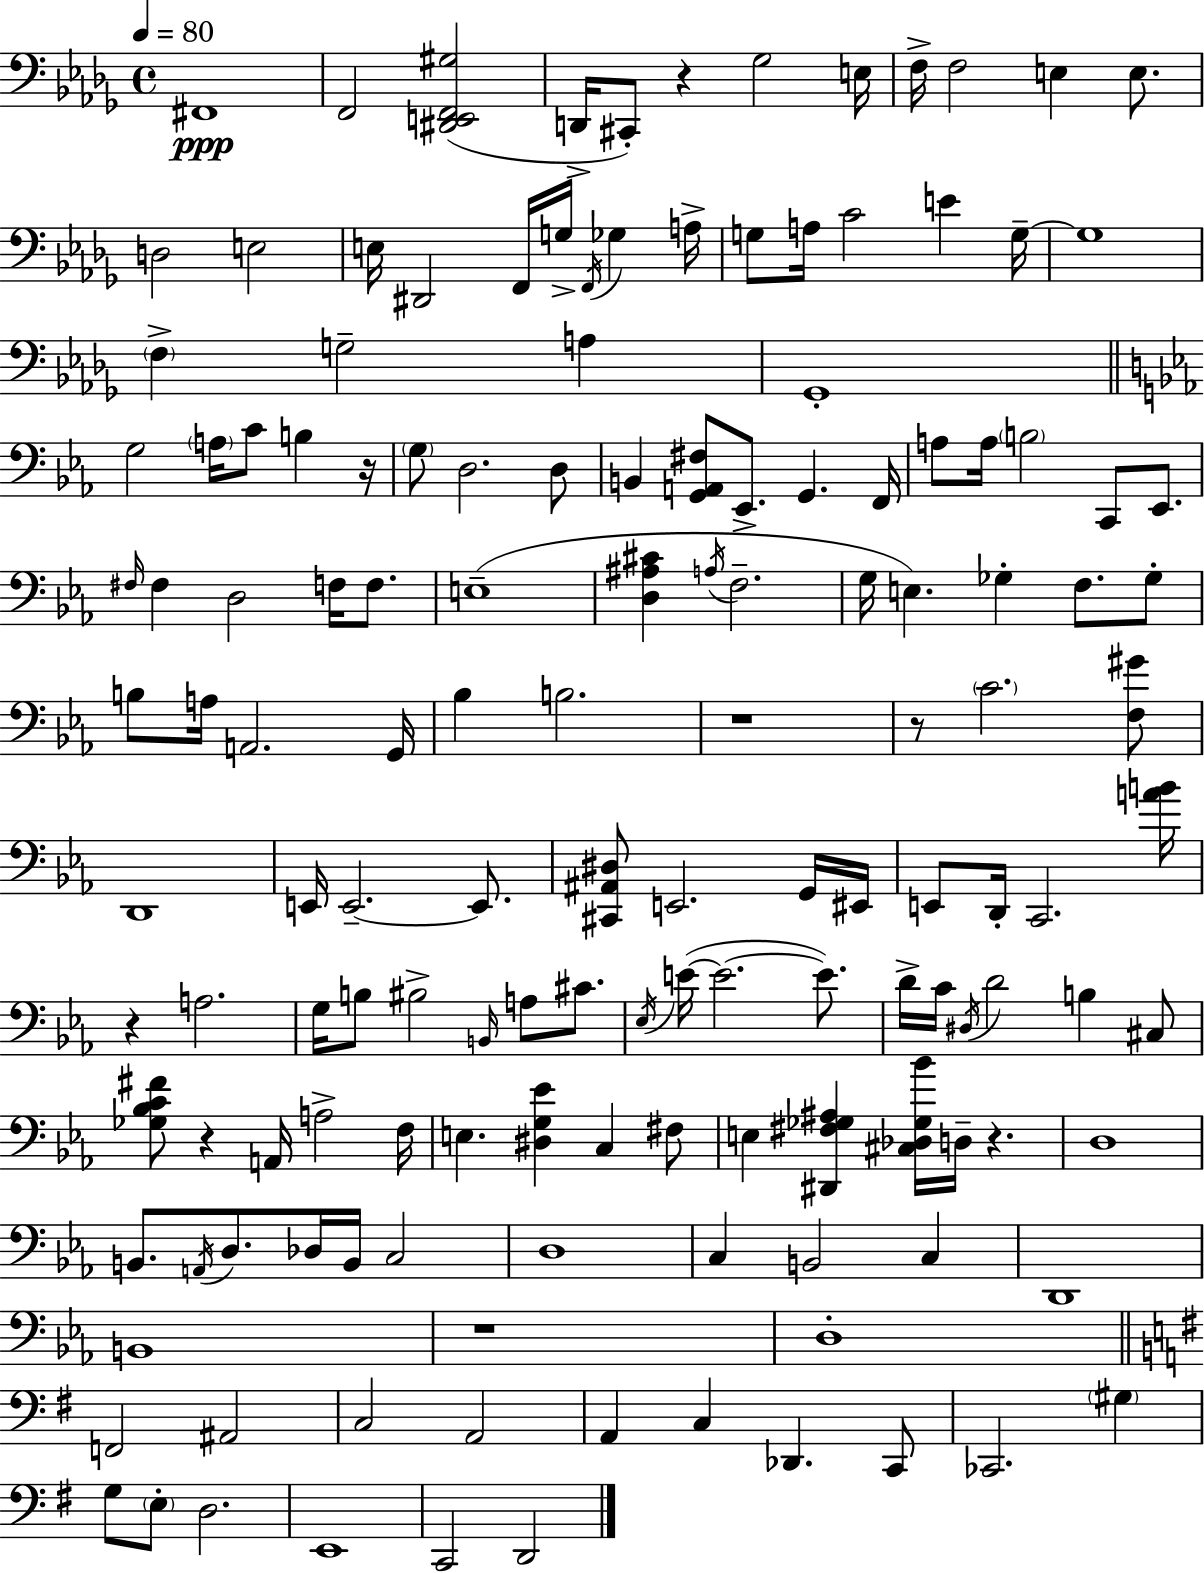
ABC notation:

X:1
T:
M:C
L:1/8
Q:1/4=80
K:Bbm clef=bass
!ppp!^F,,8 | F,,4 ([^D,,=E,,F,,^G,]4 | !accent!=D,,/2 .^C,,) z2 G,4 =E,/2 | !accent!F,/2 F,4 =E,2 =E,3/2 |
=D,4 =E,4 | =E,/2 ^D,,4 F,,/2 !accent!=G,/2 {/F,,/2} _G,2 !accent!=A,/2 | =G, =A,/2 C4 =E2 !tenuto!=G,/2- | =G,8 |
!accent!F,2 !tenuto!=G,4 =A,2 | .G,,8 ||
K:Cm clef=bass
G,4 =A,/2 C =B,2 z/2 | G, D,6 D, | =B,,2 [G,,=A,,^F,] !accent!E,,3/2 G,,3 =F,,/2 | =A, =A,/2 =B,4 C,, E,,3/2 |
{^F,/2} ^F,2 D,4 =F,/2 =F,3/2 | (!tenuto!=E,8 | [D,^A,^C]2 {/=A,/2} !tenuto!F,6 | G,/2 =E,3) ._G,2 F,3/2 ._G, |
=B, =A,/2 =A,,6 G,,/2 | B,2 =B,6 | z8 | z C6 [F,^G] |
D,,8 | =E,,/2 !tenuto!=E,,6- =E,,3/2 | [^C,,^A,,^D,] =E,,6 G,,/2 ^E,,/2 | =E,, .D,,/2 C,,6 [=A=B]/2 |
z2 =A,6 | G,/2 =B, !accent!^B,4 {=B,,/2} =A, ^C3/2 | {/E,/2} (=E/2- =E6- =E3/2) | !accent!D/2 C/2 {/^D,/2} =D4 =B,2 ^C, |
[_G,B,C^F] z2 =A,,/2 !accent!=A,4 =F,/2 | =E,3 [^D,G,_E]2 C,2 ^F, | =E,2 [^D,,^F,_G,^A,]2 [^C,_D,_G,B]/2 !tenuto!=D,/2 z3 | D,8 |
=B,,3/2 {/=A,,/2} D,3/2 _D,/2 =B,,/2 C,4 | D,8 | C,2 =B,,4 C,2 | D,,8 |
=B,,8 | z8 | .D,8 ||
K:G clef=bass
=F,,4 ^A,,4 | C,4 A,,4 | A,,2 C,2 _D,,3 C,, | _C,,6 ^G,2 |
G, .E, D,6 | E,,8 | C,,4 D,,4 |]